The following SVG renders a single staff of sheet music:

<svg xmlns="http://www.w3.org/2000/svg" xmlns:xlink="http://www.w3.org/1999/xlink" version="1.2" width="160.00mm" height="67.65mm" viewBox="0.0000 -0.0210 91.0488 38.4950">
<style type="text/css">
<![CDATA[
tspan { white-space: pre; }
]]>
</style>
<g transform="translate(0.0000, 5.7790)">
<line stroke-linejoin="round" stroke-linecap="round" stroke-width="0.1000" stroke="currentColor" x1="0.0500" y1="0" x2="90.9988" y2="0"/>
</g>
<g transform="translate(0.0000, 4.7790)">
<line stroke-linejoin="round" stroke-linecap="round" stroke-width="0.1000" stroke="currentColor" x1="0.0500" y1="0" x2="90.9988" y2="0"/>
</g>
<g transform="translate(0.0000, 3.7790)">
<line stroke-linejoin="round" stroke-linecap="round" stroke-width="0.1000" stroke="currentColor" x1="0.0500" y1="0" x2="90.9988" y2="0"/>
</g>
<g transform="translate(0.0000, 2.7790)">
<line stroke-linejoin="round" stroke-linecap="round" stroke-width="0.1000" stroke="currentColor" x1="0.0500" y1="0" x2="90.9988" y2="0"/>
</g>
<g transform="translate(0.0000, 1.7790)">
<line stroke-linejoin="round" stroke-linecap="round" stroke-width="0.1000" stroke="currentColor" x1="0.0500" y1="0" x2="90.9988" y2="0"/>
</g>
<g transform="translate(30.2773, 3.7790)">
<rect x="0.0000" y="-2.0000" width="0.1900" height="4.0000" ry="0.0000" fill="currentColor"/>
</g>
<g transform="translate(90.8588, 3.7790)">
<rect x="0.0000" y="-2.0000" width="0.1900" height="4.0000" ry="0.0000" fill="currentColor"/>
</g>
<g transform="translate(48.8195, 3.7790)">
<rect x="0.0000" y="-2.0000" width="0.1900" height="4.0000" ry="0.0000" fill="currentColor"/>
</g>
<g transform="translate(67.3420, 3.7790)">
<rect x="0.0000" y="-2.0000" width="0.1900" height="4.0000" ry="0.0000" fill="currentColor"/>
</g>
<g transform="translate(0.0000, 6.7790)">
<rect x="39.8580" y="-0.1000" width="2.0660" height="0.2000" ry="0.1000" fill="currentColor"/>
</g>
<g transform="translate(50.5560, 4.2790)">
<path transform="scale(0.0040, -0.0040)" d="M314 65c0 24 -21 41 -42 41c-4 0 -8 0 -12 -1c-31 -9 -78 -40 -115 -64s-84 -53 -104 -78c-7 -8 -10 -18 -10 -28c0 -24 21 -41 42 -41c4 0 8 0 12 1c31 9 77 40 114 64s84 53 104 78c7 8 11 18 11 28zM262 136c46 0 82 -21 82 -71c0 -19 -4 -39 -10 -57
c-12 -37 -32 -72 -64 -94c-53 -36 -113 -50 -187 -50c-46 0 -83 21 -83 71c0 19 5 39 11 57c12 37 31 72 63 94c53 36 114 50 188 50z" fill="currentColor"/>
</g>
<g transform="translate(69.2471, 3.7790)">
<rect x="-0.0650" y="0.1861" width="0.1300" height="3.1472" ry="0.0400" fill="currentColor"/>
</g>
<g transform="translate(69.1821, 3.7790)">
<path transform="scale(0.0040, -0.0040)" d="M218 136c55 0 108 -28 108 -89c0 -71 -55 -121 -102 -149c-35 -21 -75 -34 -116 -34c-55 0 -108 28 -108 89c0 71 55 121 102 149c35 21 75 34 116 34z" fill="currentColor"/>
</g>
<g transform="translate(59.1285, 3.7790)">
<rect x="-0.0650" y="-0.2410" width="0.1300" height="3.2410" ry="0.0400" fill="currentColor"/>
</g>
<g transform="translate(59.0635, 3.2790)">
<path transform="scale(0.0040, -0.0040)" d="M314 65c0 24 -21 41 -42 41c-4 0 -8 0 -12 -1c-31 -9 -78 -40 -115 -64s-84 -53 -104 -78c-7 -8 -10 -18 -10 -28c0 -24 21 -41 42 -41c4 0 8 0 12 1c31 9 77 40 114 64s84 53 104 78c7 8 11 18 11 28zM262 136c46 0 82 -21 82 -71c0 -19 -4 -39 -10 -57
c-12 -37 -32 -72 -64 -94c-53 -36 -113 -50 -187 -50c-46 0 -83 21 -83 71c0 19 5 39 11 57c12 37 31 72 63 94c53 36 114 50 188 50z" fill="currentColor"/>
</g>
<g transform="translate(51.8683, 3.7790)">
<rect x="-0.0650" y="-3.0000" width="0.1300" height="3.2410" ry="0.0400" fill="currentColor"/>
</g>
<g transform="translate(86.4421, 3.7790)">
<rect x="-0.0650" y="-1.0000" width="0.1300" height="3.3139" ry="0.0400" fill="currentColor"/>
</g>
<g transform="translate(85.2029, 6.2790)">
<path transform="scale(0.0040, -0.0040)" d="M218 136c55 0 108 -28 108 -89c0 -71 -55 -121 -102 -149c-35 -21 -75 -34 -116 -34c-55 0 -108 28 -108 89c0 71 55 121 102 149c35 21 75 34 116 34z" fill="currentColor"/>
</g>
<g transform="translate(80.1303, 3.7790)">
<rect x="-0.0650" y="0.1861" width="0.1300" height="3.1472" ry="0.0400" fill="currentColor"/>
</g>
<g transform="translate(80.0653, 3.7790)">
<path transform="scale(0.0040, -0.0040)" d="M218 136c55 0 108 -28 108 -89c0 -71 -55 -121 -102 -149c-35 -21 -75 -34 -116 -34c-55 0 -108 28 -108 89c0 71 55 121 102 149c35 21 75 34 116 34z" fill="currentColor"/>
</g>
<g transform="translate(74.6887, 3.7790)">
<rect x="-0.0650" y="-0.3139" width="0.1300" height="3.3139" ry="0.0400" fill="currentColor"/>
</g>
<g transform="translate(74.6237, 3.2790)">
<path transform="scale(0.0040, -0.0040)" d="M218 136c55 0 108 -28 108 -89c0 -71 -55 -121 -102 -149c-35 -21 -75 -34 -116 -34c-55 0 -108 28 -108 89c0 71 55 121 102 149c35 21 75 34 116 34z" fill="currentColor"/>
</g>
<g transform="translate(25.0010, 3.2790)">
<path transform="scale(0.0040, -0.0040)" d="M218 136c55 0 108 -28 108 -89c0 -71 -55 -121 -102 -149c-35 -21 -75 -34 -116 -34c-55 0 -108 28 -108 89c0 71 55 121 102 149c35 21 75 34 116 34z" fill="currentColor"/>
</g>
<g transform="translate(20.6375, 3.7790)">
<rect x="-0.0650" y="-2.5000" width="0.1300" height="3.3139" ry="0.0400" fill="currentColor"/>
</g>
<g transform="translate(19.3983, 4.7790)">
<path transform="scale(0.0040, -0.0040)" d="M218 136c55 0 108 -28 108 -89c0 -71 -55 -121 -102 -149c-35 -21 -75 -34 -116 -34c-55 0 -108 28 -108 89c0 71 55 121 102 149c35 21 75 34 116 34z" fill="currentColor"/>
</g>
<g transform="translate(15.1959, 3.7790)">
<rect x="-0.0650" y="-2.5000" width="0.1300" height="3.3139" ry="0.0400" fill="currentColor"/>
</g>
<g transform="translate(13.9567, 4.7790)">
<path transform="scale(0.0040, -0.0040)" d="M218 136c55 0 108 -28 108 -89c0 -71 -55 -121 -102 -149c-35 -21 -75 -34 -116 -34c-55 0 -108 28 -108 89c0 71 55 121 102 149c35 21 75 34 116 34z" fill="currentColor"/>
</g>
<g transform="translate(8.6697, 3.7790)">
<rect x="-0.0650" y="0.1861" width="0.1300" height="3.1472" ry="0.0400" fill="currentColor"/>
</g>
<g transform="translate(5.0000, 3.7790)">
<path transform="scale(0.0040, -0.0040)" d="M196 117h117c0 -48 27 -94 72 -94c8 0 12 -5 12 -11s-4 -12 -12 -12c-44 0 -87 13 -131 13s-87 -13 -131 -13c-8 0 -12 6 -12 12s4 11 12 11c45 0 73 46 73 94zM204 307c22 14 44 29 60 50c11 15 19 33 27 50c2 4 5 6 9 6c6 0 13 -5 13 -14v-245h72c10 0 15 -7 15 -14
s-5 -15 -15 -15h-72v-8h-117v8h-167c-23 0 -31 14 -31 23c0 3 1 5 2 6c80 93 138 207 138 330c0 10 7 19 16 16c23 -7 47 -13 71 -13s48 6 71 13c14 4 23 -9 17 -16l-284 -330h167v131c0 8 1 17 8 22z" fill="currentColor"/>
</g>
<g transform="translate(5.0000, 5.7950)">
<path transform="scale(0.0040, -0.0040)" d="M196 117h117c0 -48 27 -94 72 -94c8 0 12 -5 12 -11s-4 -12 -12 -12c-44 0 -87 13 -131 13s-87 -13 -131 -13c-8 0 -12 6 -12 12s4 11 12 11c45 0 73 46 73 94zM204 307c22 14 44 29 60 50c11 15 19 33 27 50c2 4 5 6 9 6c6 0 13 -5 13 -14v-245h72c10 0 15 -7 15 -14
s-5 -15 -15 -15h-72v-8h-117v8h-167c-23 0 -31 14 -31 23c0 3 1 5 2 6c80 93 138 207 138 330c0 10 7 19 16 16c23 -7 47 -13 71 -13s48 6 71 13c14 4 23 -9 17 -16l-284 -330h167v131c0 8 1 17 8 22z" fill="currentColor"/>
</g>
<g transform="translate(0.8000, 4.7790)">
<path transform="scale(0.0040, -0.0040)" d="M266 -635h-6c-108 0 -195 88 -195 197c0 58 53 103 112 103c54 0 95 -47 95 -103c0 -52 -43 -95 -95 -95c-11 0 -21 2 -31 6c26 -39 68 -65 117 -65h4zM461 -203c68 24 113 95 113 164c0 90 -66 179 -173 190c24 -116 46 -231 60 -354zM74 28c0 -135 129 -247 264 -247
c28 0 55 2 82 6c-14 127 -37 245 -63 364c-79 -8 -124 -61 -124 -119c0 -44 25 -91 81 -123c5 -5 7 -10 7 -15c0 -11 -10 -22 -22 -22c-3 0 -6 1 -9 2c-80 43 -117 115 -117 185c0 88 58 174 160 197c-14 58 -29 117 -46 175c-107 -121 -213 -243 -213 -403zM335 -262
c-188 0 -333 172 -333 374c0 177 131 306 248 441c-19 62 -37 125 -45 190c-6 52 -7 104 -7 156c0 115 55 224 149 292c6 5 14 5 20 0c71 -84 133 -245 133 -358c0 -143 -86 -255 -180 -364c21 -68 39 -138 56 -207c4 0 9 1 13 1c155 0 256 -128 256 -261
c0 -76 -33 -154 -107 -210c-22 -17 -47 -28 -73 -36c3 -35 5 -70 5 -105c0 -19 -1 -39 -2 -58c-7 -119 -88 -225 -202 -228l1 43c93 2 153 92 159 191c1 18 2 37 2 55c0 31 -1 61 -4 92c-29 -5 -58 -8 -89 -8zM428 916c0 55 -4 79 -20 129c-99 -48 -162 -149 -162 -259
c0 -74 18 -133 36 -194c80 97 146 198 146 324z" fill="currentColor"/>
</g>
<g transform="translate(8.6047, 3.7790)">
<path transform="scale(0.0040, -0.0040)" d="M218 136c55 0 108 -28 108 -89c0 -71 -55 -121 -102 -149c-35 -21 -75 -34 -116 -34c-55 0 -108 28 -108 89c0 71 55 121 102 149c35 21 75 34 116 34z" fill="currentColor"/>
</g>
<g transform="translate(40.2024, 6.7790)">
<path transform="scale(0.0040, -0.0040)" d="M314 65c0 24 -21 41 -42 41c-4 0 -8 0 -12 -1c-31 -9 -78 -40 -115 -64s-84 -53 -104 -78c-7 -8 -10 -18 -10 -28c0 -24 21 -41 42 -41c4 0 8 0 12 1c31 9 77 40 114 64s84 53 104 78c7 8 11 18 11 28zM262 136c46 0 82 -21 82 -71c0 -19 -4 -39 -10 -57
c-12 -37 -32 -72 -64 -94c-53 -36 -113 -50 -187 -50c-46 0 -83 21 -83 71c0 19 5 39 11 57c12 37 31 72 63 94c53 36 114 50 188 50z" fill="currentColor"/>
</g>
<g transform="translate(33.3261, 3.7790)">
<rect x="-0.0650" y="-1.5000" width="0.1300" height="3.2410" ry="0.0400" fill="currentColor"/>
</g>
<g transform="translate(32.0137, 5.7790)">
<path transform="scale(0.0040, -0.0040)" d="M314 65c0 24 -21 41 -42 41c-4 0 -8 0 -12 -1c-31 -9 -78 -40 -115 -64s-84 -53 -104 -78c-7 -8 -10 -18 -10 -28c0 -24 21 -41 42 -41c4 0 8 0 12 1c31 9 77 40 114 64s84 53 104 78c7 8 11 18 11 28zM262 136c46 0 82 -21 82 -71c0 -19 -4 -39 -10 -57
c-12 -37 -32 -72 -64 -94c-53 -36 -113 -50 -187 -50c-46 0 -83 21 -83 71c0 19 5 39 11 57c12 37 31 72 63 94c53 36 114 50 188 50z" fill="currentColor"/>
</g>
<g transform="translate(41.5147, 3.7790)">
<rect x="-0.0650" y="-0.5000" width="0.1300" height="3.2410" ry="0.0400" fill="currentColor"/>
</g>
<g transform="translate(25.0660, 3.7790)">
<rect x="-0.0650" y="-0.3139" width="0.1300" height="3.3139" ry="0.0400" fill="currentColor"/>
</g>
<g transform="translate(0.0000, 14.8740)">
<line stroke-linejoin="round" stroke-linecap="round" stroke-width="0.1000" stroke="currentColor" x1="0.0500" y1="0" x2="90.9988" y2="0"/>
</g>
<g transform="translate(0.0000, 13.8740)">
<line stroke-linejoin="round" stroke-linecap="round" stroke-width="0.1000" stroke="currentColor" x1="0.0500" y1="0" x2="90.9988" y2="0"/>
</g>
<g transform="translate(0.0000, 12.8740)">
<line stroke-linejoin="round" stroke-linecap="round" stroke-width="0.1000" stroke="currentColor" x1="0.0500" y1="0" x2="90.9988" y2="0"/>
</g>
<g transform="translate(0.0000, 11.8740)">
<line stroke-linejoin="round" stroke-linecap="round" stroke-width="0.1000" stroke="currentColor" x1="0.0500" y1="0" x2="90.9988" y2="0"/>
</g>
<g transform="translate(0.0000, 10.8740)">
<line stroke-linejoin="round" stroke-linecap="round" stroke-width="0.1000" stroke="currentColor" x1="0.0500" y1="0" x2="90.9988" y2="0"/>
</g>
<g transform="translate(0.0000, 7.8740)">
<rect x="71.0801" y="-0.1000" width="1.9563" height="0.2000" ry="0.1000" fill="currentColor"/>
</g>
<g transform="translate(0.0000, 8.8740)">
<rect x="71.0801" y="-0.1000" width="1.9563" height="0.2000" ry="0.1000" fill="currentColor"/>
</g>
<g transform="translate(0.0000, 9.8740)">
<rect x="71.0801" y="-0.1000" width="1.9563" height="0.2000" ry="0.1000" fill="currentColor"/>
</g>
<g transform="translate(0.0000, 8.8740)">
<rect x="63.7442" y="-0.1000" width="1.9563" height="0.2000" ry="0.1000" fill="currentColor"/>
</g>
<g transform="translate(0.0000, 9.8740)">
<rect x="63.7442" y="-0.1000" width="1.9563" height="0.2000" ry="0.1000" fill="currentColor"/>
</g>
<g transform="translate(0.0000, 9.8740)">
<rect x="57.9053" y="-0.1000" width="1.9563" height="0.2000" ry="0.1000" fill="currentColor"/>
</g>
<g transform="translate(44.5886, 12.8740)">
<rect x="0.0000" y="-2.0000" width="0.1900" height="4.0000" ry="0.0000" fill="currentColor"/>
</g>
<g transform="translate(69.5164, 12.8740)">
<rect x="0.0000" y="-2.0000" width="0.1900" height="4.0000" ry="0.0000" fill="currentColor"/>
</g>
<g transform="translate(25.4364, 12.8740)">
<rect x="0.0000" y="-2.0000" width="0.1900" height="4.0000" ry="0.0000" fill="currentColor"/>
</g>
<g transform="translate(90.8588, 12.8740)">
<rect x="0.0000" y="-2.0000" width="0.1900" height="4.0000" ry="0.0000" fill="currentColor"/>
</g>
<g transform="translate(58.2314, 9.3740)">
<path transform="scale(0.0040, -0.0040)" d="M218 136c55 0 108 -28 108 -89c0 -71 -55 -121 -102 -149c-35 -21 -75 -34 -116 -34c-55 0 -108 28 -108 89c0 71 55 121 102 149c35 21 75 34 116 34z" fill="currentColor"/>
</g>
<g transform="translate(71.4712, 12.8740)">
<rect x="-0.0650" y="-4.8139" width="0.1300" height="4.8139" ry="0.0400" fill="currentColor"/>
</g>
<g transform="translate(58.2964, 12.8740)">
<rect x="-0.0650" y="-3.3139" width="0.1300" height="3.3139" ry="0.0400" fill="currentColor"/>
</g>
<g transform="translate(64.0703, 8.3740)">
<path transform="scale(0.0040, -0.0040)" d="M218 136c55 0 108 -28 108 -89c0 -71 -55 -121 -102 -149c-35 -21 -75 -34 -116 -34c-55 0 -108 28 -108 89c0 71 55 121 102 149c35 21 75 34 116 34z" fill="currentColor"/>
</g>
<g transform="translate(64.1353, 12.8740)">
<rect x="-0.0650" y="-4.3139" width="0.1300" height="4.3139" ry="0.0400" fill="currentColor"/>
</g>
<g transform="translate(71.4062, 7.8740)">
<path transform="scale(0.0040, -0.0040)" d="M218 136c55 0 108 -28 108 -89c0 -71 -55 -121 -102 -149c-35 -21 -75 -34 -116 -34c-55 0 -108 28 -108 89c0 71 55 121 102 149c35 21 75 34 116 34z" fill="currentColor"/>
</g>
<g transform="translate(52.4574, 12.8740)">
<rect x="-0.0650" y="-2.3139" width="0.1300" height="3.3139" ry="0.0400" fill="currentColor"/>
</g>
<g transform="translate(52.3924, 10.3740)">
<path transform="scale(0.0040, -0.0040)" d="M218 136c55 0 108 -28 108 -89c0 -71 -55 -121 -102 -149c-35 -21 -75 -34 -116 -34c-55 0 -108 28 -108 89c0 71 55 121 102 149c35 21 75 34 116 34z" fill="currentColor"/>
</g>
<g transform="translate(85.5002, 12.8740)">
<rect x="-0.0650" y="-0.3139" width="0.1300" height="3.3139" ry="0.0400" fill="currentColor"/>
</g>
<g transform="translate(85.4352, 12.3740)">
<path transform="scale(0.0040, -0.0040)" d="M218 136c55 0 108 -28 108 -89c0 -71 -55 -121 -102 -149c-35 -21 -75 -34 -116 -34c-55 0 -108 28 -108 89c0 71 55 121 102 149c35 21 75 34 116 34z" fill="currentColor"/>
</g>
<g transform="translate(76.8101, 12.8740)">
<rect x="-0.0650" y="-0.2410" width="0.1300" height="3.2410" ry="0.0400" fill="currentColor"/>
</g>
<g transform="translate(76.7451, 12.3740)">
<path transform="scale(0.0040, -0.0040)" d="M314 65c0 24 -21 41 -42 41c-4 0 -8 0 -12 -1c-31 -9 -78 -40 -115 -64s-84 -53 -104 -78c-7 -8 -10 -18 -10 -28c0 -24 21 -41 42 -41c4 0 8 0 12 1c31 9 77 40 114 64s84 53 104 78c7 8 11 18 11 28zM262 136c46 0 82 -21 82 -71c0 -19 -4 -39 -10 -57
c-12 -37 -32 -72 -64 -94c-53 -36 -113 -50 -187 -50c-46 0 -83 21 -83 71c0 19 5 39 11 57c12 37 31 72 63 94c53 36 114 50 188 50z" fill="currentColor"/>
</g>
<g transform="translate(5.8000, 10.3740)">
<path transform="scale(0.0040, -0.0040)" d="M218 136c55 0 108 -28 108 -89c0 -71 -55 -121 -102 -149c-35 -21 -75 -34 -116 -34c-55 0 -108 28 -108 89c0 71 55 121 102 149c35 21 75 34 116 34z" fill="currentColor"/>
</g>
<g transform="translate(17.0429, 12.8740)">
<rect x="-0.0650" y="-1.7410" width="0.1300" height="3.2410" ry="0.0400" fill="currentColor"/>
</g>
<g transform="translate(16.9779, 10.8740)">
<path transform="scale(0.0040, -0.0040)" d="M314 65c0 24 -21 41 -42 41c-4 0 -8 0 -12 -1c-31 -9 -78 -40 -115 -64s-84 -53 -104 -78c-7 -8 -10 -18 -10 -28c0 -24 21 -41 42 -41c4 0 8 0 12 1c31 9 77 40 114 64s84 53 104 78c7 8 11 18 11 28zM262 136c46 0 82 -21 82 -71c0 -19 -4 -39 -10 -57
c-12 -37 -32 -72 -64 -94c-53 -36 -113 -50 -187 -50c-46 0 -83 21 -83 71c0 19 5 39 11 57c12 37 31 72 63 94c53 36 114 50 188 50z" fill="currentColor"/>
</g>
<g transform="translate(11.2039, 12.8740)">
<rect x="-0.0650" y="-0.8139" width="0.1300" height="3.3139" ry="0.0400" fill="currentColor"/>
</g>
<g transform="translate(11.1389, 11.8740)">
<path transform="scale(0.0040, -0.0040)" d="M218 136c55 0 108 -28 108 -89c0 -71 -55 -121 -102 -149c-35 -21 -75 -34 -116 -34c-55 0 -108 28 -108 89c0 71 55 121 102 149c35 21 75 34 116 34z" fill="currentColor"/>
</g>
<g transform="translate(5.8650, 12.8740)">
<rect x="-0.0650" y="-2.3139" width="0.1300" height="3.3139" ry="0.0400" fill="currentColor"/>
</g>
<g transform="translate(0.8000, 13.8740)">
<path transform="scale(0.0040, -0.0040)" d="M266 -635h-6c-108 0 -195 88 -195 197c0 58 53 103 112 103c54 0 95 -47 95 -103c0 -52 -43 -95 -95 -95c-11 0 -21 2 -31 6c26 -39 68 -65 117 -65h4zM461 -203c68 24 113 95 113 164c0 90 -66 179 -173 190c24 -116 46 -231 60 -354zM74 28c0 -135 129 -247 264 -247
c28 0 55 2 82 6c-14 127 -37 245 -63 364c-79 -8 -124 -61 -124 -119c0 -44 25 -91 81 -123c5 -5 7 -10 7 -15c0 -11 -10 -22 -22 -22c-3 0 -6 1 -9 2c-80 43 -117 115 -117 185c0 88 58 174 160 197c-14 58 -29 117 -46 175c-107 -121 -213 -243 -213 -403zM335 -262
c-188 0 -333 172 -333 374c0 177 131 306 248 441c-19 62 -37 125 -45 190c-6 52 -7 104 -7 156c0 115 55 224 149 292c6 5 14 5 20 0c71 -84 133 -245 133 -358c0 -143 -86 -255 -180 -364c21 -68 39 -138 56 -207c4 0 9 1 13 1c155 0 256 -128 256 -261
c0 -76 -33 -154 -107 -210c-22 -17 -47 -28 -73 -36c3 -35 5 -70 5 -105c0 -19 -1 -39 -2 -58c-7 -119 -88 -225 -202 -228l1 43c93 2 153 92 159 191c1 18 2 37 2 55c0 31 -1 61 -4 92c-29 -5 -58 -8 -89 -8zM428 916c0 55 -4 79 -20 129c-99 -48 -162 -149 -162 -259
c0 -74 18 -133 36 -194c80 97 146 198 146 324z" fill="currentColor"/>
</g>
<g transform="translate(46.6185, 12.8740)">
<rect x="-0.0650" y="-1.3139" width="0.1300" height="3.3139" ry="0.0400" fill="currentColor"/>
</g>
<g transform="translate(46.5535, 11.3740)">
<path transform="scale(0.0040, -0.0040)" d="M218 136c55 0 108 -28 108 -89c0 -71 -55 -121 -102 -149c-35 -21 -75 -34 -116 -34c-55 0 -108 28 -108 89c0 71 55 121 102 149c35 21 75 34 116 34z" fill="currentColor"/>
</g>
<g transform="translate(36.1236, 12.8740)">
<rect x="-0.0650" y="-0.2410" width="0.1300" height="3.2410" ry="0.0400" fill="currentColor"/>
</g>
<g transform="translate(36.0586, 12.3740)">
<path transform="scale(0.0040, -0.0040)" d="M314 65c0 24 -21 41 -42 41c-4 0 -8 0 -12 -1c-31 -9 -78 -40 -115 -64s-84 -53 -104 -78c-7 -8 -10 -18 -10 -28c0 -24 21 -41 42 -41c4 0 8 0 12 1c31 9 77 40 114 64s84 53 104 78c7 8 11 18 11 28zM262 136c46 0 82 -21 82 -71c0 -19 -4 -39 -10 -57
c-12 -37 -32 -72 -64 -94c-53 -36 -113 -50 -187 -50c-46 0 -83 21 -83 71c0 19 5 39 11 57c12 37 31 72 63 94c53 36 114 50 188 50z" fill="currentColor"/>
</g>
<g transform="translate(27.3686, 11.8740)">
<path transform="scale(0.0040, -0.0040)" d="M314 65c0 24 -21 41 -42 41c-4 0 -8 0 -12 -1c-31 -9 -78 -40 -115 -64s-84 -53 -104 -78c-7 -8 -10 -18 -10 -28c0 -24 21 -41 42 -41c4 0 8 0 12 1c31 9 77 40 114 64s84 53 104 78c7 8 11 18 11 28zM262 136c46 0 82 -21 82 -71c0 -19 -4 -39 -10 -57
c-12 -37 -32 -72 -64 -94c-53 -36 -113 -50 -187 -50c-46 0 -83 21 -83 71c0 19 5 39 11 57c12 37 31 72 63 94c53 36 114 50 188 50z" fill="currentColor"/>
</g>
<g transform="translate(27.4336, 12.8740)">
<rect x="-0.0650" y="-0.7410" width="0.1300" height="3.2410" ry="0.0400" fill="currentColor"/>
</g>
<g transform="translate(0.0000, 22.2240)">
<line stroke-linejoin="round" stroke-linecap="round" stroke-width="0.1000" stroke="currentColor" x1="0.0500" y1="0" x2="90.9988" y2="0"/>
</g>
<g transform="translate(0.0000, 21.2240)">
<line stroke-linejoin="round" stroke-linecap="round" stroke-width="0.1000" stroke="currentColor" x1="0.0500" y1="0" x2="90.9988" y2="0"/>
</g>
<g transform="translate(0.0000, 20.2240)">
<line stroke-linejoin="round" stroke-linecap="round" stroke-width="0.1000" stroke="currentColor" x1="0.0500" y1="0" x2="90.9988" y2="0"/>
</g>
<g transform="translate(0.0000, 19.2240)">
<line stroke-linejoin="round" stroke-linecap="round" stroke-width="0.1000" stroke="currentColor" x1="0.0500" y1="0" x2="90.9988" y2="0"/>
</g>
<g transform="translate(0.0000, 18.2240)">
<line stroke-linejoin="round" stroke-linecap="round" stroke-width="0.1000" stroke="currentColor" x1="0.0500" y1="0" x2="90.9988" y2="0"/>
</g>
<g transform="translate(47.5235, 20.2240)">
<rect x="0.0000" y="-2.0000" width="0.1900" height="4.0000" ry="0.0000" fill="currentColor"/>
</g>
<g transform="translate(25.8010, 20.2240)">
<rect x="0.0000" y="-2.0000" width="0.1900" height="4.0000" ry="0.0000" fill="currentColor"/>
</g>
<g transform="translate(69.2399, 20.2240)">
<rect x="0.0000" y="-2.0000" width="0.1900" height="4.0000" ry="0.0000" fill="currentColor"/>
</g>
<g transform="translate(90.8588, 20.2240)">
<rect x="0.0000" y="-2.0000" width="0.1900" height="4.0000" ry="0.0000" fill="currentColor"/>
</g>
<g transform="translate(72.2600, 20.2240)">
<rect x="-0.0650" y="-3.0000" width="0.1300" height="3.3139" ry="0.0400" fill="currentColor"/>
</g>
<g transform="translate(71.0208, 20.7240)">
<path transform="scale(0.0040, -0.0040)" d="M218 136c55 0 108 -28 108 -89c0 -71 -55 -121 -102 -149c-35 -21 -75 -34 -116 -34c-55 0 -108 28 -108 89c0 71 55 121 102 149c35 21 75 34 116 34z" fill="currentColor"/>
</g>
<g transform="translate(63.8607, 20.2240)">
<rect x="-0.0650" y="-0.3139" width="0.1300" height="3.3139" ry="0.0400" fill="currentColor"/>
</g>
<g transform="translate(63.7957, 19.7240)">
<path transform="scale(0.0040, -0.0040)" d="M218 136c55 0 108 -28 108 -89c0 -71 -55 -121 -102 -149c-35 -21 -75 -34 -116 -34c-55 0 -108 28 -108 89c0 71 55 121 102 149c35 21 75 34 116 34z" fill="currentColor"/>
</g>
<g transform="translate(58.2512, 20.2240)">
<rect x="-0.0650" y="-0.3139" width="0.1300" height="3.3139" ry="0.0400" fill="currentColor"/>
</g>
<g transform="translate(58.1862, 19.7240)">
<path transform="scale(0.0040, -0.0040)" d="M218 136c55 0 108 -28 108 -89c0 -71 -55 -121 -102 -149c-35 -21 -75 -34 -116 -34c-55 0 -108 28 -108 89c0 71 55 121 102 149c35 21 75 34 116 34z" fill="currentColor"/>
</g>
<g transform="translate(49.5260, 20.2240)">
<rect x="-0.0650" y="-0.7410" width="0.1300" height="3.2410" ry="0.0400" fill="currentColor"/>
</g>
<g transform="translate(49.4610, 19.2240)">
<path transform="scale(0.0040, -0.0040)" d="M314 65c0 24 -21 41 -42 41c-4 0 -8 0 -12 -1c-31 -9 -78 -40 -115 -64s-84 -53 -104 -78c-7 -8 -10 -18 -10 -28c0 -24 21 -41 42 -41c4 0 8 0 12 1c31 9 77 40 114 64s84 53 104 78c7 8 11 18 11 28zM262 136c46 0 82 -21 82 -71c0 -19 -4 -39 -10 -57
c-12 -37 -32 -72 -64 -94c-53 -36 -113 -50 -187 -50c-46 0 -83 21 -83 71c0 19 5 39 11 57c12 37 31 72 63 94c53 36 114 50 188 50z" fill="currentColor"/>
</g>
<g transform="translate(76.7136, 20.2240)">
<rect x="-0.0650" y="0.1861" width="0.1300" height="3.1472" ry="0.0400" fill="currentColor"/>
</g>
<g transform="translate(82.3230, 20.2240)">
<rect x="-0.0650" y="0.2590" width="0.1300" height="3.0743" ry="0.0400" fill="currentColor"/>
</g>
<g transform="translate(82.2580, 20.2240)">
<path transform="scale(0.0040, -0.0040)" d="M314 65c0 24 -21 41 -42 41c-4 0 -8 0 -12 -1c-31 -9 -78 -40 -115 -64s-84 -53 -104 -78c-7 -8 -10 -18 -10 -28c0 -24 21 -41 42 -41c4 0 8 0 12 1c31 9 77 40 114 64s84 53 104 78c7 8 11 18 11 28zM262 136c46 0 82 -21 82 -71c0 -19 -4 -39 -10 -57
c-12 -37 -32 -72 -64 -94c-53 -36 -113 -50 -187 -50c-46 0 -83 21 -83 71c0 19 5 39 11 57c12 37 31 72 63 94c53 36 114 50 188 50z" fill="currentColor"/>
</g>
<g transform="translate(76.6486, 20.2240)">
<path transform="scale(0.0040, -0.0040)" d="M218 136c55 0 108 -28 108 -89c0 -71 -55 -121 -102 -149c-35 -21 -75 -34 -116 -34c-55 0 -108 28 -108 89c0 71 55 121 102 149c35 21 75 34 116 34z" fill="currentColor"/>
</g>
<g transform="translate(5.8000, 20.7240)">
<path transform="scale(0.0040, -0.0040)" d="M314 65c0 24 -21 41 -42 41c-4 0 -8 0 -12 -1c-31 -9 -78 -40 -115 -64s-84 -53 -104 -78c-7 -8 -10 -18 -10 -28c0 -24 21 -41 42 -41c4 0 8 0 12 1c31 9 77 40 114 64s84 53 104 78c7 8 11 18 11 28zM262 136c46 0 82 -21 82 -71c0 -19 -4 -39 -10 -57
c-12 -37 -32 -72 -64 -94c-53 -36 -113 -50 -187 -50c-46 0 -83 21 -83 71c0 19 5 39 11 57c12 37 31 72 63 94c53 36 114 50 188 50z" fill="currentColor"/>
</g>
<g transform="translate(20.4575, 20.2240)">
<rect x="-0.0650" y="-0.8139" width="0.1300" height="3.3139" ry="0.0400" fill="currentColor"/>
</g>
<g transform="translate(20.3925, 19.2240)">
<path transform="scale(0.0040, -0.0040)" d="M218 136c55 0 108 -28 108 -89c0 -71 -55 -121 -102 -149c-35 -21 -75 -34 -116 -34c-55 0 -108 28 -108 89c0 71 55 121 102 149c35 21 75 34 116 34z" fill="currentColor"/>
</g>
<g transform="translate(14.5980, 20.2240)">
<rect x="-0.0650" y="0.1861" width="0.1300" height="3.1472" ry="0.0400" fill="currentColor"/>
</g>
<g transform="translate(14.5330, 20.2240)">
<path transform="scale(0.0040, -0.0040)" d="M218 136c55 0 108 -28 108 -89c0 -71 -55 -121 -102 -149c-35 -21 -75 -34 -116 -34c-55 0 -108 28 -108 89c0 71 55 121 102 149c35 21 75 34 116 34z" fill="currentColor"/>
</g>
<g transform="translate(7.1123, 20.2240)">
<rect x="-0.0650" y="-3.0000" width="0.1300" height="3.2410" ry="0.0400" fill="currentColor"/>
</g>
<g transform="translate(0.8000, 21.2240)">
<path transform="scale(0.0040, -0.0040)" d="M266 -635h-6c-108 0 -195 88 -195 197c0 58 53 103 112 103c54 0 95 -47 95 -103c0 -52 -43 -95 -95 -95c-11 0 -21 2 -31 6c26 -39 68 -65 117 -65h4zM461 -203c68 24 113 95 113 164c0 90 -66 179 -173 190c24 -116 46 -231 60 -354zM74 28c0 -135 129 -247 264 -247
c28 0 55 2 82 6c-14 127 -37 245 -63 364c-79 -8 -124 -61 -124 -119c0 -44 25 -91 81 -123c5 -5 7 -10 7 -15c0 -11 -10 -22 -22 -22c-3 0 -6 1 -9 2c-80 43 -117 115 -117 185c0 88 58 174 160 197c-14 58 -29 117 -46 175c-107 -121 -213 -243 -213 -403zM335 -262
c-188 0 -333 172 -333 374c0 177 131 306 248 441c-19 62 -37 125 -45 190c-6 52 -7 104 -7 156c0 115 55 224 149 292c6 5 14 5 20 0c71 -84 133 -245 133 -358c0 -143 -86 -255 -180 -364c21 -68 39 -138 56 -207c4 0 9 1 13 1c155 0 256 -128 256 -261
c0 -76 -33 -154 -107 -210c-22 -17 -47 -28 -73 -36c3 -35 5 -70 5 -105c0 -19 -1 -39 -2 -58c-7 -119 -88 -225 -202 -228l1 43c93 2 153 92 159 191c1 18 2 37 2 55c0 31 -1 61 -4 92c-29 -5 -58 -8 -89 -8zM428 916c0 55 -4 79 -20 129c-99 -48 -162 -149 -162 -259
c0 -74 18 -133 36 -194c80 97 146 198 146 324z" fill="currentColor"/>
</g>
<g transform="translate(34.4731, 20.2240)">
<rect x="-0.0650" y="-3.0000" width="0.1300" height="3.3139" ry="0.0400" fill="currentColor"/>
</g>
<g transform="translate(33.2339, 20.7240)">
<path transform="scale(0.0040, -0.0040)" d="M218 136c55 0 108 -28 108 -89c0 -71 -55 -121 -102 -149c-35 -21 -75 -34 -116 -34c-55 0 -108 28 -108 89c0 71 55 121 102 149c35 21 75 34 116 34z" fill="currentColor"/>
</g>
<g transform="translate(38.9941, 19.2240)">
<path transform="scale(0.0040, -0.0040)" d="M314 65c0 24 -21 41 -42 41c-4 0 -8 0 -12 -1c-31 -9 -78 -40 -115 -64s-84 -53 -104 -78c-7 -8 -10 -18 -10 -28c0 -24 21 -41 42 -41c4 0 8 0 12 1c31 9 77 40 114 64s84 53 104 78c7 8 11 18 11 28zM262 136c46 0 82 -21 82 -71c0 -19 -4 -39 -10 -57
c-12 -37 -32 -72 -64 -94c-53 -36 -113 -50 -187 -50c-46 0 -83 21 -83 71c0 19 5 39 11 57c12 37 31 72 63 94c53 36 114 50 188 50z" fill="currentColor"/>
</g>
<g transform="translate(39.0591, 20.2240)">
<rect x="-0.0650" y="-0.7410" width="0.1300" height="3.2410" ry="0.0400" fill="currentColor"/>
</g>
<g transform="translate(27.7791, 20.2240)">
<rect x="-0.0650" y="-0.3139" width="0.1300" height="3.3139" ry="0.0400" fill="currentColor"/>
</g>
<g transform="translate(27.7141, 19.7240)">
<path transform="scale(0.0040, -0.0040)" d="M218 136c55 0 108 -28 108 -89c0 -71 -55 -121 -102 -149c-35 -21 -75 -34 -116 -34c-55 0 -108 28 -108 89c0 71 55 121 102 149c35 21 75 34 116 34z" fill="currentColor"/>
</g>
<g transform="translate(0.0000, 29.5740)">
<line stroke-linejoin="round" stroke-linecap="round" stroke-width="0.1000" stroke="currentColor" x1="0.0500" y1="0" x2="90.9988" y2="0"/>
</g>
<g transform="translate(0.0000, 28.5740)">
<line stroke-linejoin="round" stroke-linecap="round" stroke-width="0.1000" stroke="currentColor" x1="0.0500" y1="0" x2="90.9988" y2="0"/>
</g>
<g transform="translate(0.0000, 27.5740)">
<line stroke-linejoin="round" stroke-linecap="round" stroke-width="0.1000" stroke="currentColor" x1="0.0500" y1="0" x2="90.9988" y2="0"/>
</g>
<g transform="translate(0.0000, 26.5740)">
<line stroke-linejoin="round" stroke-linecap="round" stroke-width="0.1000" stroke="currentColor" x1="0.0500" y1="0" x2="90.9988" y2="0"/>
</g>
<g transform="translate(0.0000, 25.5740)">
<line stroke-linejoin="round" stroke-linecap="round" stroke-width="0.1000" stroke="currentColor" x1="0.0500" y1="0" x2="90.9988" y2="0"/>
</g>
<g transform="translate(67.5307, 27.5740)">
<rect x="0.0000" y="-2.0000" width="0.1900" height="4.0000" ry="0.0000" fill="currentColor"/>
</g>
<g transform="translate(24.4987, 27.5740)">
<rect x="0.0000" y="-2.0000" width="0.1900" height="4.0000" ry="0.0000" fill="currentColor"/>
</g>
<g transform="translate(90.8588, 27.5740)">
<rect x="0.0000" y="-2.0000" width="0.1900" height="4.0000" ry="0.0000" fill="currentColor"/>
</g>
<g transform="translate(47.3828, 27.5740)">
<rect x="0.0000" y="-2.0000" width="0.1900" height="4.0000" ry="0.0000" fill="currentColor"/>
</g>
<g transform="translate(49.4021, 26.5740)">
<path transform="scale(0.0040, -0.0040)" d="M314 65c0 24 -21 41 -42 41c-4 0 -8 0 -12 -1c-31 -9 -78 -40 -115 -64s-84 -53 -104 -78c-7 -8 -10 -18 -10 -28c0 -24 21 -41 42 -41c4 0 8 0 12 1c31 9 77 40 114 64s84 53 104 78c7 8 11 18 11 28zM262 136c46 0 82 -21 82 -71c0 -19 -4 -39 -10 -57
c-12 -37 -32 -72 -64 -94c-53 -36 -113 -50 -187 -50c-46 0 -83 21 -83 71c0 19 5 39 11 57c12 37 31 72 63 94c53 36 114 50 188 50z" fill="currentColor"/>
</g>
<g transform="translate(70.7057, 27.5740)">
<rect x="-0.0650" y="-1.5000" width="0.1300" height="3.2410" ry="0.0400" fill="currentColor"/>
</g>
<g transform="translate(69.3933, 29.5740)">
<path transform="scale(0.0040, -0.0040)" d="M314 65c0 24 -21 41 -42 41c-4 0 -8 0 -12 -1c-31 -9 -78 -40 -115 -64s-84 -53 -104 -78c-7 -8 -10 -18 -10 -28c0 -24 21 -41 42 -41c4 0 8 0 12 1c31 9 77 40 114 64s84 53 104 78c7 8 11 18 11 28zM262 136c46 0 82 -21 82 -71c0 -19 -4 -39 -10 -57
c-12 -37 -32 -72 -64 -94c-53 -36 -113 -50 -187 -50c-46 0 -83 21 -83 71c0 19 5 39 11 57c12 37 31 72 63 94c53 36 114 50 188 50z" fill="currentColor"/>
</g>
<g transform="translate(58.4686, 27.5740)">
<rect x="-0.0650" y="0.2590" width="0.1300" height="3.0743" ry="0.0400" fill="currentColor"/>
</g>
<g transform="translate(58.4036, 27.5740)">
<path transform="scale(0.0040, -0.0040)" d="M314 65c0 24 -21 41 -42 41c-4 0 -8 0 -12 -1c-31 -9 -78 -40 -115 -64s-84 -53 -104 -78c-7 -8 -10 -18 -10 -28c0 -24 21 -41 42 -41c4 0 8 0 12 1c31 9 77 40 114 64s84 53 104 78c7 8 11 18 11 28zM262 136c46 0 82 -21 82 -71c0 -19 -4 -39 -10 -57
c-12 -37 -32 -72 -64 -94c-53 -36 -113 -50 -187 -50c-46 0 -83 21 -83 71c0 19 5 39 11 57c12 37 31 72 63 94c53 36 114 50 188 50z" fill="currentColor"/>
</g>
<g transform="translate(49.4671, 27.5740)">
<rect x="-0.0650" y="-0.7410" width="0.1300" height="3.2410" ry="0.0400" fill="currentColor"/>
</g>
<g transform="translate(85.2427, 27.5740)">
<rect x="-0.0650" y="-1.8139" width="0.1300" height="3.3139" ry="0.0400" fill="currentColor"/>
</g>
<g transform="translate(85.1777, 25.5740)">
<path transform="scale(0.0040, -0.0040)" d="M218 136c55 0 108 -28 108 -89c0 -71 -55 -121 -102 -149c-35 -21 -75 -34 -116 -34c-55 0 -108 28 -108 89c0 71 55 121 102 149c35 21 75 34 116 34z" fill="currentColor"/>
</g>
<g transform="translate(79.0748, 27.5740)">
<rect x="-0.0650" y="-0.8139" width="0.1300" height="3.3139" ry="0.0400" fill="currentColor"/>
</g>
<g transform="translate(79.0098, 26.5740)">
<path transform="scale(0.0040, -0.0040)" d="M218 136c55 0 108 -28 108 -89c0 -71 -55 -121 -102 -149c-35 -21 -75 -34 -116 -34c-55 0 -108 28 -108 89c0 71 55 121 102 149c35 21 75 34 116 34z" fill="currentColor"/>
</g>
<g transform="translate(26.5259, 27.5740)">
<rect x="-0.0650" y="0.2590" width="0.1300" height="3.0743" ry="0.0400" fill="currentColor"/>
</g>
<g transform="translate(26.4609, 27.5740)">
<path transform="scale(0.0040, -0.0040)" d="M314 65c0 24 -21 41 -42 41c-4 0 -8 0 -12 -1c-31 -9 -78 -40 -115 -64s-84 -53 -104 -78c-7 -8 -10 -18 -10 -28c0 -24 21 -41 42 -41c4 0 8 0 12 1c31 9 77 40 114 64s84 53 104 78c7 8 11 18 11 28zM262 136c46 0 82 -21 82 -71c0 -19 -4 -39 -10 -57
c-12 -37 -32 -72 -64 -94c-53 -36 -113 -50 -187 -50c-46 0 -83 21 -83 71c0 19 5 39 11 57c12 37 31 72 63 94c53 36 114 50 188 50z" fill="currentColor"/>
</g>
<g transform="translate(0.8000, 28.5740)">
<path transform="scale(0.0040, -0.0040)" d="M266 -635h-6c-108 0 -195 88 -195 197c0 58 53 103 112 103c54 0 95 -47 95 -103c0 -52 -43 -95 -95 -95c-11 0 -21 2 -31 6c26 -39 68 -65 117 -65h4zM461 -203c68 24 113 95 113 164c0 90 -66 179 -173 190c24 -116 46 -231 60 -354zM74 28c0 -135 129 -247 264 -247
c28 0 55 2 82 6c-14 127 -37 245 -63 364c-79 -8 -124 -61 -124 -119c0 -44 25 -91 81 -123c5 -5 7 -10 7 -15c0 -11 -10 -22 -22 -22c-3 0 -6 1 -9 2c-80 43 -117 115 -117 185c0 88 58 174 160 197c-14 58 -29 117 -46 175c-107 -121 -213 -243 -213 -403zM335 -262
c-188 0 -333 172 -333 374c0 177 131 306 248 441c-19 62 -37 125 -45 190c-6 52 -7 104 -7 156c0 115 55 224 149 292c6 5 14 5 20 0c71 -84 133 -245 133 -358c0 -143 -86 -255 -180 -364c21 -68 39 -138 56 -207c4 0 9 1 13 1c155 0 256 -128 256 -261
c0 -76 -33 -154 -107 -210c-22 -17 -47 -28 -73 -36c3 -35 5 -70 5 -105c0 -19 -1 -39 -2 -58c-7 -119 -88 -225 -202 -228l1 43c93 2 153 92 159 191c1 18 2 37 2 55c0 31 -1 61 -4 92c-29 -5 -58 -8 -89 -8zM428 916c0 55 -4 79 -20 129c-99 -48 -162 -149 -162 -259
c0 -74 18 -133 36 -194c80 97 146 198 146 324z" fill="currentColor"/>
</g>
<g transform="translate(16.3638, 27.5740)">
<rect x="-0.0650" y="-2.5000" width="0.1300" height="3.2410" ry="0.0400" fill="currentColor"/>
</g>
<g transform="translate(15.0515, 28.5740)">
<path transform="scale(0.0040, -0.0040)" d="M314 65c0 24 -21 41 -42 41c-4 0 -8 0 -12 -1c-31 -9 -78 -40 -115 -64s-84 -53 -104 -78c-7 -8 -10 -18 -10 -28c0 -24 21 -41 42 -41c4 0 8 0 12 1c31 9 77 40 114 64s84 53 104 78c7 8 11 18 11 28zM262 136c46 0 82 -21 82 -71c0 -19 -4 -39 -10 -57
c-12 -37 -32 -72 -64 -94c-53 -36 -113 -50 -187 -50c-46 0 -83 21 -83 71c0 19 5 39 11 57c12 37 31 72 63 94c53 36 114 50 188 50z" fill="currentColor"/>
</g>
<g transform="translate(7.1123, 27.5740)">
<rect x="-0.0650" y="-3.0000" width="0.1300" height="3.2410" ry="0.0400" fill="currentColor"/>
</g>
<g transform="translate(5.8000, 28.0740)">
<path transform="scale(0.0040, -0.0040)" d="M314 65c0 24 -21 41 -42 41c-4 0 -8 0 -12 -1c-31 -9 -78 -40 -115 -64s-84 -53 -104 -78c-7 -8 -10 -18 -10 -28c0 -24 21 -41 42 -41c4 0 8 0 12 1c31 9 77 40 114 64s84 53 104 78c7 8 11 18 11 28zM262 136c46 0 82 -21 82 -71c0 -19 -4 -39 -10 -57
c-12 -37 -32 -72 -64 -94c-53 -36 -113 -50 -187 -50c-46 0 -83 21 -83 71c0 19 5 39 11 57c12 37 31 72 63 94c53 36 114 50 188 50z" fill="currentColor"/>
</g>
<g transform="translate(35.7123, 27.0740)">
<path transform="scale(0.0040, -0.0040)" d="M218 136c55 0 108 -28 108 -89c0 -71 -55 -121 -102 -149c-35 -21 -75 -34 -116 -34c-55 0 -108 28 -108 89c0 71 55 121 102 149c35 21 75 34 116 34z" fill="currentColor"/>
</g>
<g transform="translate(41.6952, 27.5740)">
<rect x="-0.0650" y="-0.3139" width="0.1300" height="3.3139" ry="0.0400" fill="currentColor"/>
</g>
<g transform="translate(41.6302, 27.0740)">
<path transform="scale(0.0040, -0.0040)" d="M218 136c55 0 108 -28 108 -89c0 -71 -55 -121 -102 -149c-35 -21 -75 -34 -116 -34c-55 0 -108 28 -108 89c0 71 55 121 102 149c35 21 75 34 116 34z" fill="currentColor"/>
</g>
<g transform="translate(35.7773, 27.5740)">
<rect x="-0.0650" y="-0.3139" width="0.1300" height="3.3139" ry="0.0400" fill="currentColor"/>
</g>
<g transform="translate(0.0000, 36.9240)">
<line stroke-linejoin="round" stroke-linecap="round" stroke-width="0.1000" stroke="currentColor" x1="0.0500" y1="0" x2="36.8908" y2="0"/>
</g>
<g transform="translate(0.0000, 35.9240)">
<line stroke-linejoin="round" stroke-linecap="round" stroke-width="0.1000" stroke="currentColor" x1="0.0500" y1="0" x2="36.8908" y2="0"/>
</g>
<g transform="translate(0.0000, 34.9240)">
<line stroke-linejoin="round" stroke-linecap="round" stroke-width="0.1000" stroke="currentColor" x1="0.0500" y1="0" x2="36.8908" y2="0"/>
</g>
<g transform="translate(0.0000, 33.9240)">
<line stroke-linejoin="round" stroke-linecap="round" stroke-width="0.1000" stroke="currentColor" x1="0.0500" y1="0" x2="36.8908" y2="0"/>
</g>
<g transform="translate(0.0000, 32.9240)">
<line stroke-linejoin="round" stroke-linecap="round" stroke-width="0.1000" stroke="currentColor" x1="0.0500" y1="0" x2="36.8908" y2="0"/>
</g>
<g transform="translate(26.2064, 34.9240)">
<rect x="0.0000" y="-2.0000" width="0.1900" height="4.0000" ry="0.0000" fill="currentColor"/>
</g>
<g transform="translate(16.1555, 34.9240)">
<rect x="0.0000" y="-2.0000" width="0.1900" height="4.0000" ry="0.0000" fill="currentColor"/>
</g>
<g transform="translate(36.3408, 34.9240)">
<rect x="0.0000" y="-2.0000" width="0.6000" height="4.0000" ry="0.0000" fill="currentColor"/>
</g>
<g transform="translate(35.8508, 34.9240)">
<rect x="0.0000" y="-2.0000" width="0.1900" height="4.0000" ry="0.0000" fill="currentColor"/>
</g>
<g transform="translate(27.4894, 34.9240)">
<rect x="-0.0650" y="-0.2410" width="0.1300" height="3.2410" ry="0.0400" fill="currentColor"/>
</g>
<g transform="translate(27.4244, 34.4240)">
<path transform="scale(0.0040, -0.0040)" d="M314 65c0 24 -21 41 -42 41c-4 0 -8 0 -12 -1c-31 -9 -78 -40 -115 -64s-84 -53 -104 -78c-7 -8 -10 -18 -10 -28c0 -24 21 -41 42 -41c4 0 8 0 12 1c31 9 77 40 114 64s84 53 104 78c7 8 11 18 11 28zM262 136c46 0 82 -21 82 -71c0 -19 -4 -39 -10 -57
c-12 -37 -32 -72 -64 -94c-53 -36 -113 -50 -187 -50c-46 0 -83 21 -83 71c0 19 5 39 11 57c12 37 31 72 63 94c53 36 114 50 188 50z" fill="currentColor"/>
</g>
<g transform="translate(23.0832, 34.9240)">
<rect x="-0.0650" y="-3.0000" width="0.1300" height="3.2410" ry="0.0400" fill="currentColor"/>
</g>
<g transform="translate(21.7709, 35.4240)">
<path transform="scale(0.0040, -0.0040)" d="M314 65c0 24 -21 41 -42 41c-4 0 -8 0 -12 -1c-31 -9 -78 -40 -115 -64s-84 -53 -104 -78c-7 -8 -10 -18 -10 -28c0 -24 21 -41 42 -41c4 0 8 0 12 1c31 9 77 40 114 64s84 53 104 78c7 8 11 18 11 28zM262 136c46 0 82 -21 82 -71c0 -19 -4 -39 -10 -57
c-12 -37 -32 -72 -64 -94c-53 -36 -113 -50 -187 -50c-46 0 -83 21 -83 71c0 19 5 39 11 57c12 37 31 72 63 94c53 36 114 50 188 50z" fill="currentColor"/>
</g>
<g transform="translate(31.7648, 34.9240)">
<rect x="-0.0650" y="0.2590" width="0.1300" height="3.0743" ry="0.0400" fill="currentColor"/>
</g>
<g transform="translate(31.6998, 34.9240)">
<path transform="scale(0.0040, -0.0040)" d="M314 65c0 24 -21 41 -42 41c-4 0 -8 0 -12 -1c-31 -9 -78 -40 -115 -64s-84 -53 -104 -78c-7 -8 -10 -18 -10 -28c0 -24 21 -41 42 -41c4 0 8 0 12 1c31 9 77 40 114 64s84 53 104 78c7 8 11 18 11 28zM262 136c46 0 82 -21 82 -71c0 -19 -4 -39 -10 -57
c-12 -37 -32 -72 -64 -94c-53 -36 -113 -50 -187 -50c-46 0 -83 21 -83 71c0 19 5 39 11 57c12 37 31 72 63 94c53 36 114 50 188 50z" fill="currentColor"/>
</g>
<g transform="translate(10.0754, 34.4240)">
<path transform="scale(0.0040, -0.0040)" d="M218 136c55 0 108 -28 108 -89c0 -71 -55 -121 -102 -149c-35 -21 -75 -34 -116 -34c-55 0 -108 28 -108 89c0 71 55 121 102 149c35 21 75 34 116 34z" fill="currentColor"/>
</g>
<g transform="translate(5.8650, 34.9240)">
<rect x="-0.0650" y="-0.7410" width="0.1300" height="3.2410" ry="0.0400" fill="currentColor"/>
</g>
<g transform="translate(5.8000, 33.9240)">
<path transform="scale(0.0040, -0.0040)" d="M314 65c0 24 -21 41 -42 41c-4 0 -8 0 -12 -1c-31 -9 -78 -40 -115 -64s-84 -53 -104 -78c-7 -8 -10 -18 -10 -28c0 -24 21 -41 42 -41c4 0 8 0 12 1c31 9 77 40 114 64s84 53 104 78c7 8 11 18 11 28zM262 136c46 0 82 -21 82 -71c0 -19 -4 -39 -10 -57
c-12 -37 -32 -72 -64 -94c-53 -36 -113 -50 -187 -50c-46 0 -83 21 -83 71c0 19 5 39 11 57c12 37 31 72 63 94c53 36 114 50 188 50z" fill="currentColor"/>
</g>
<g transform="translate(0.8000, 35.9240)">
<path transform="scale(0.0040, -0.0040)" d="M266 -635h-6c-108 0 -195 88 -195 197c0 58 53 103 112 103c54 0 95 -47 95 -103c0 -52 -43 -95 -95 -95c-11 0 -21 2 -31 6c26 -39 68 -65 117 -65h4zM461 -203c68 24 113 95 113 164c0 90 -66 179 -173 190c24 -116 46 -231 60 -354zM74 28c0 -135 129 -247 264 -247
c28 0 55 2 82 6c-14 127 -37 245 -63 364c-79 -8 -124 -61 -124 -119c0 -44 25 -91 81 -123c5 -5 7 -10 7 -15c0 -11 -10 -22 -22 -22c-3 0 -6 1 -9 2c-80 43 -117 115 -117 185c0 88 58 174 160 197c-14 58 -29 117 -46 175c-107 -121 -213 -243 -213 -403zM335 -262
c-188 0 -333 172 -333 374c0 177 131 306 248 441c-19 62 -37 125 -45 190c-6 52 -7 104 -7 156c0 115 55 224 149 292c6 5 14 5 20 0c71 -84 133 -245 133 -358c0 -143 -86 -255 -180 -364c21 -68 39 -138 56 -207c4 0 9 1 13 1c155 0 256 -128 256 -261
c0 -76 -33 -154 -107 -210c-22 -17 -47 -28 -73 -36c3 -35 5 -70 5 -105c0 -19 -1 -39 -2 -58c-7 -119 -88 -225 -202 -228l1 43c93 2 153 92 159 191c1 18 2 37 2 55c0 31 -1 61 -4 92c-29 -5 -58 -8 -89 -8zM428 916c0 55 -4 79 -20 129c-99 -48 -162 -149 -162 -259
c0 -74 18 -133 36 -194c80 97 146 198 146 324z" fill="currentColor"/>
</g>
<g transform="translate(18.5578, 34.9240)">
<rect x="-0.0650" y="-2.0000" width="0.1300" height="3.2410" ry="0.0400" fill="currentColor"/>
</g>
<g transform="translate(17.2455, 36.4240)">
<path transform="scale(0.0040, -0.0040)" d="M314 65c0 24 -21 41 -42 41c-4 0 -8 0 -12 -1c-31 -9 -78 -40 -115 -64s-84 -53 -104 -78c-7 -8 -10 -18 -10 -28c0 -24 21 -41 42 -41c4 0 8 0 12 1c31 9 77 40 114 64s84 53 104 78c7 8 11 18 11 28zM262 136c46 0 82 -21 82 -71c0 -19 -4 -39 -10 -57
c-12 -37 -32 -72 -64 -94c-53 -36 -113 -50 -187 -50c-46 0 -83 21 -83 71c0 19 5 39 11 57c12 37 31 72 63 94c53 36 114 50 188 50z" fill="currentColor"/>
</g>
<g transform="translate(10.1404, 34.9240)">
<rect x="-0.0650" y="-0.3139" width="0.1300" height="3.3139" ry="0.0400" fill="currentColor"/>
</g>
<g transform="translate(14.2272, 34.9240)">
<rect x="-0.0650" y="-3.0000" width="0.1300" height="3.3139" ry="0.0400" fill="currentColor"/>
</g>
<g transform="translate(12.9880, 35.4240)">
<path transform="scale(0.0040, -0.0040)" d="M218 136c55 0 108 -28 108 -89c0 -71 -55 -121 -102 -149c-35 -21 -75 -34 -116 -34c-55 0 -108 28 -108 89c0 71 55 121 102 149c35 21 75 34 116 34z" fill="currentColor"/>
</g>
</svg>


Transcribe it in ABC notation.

X:1
T:
M:4/4
L:1/8
K:C
B2 G2 G2 c2 | E4 C4 | A4 c4 | B2 c2 B2 D2 |
g2 d2 f4 | d4 c4 | e2 g2 b2 d'2 | e'2 c4 c2 |
A4 B2 d2 | c2 A2 d4 | d4 c2 c2 | A2 B2 B4 |
A4 G4 | B4 c2 c2 | d4 B4 | E4 d2 f2 |
d4 c2 A2 | F4 A4 | c4 B4 |]